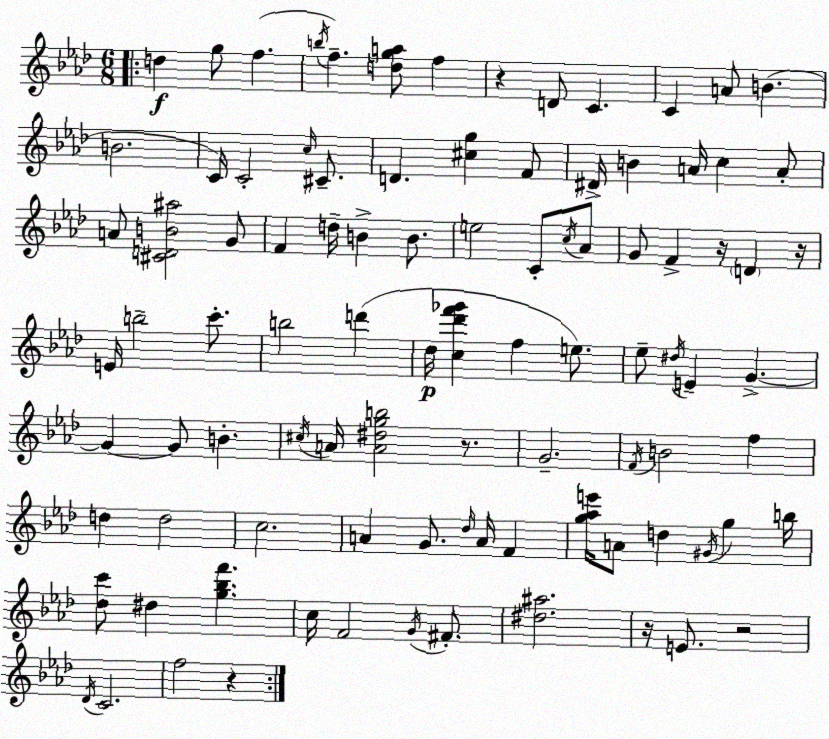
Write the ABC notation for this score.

X:1
T:
M:6/8
L:1/8
K:Ab
|: !f!=d2 g (f3 | {/=b/2} !tenuto!f3) [=dg=a] f2 | z2 =D C3 | C2 =A (=B3 |
=B6 | C/2) .C4 {c/2} !tenuto!^C3/2 | =D3 [^cg]2 F | !accent!^D/2 =B2 =A/2 c2 .=A |
=A [^C=D=B^a]4 G | F2 !tenuto!=d/2 !accent!=B2 =B3/2 | =e4 .C {/c/2} A | G !accent!F2 z/2 =D2 z/2 |
=E/2 !tenuto!=b4 .c'3/2 | =b4 (=d'2 | !p!d/2 [cd'f'_g']2 f2 =e3/2) | !tenuto!e {/^d/2} !tenuto!=E2 !accent!G3- |
G2- G .=B3 | {/^c/2} =A/2 [=A^dg=b]4 z3/2 | !tenuto!G6 | {/F/2} =B4 f2 |
=d2 =d4 | c6 | =A2 G3/2 {d/2} =A/2 F2 | [ga=e']/2 =A =d2 {/^G/2} =g2 =b/2 |
[dc'] ^d2 [gbf']3 | c/2 F4 {/G/2} .^F3/2 | [^d^a]6 | z/2 =E3/2 z4 |
{/D/2} C6 | f4 z2 :|